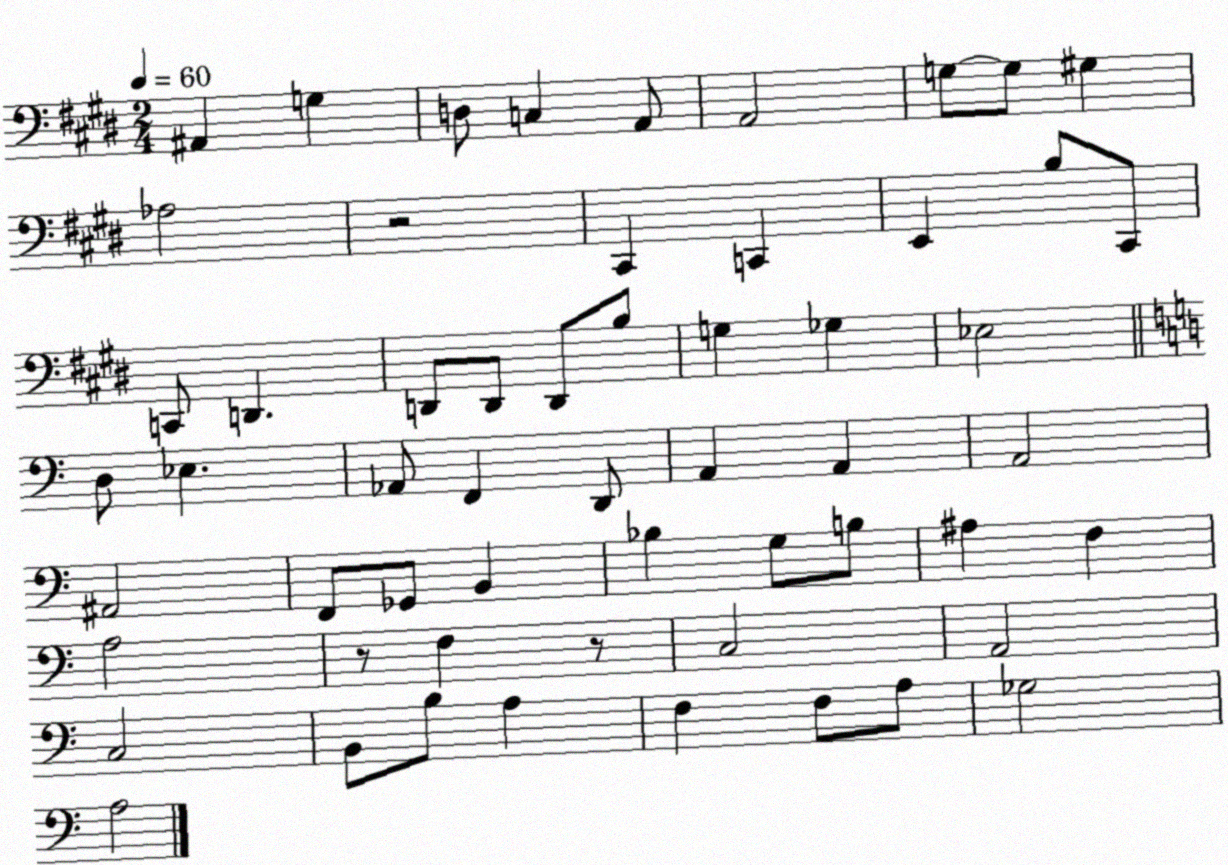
X:1
T:
M:2/4
L:1/8
Q:1/4=60
K:E clef=bass
^A,,2 =G,2 | =D, =C,2 A,, | A,,4 | =G,- =G, ^G,2 |
_A,4 | z4 | C,,2 =C,,2 | E,,2 B, C,, |
=C,, =D,,3 | =D,, =D,, =D,, B, | =G,2 _G,2 | _E,4 ||
K:C clef=bass
D, _E,3 | _A,, F,,2 D,, | A,,2 A,,2 | A,,4 |
^A,,4 | F,, _G,, B,,2 | _B,2 G, =B, | ^A,2 F,2 |
A,4 | z F,2 z | C,4 | A,,4 |
C,4 | B,, B, A,2 | F,2 F, A, | _G,4 |
A,4 |]